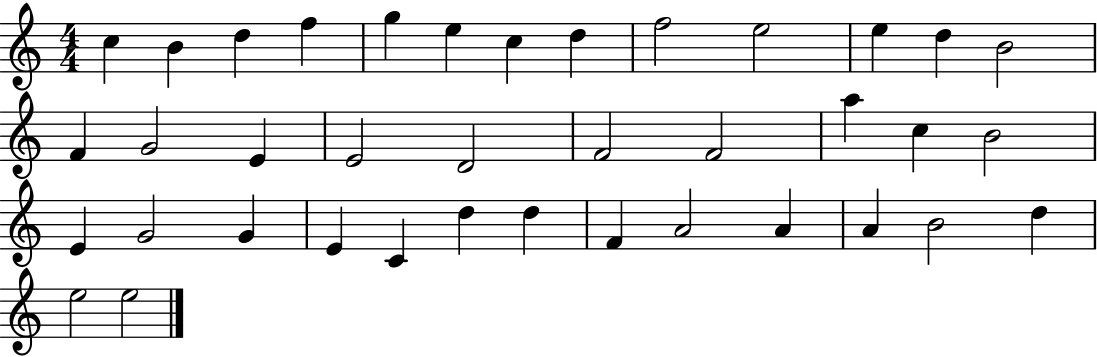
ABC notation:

X:1
T:
M:4/4
L:1/8
K:C
c2 B2 d2 f2 | g2 e2 c2 d2 | f4 e4 | e2 d2 B4 |
F2 G4 E2 | E4 D4 | F4 F4 | a2 c2 B4 |
E2 G4 G2 | E2 C2 d2 d2 | F2 A4 A2 | A2 B4 d2 |
e4 e4 |]